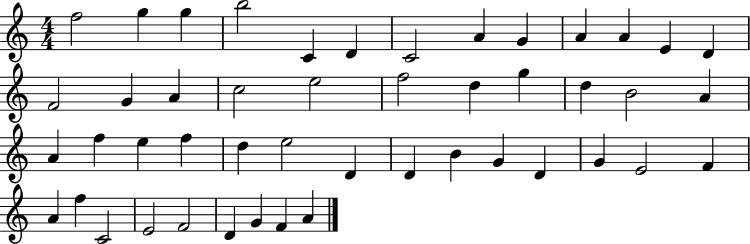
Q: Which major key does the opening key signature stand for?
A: C major